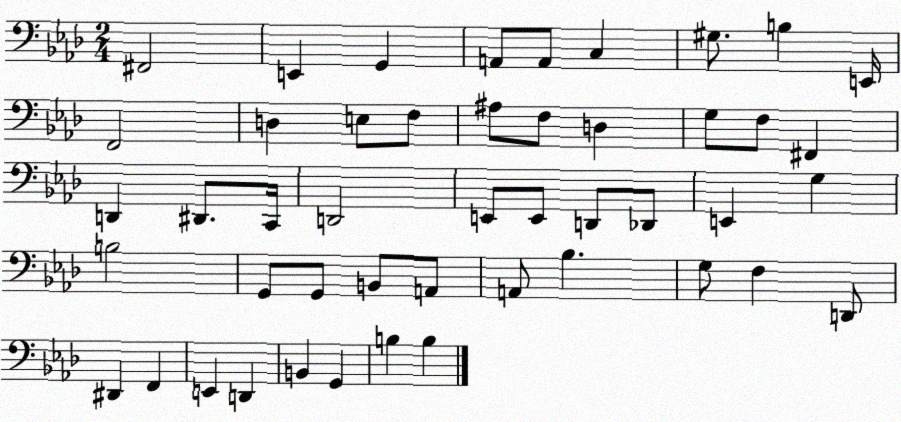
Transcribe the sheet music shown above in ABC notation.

X:1
T:
M:2/4
L:1/8
K:Ab clef=bass
^F,,4 | =E,,2 G,,2 | =A,, =A,, C,2 | ^G,3/2 =B,2 =E,,/2 |
F,,4 | =D,2 =E, F, | ^A, F, =D,2 | G, F, ^F,,2 |
=D,,2 ^D,,3/2 C,,/2 | =D,,4 | =E,, =E,, =D,, _D,, | =E,,2 G,2 |
=B,4 | G,, G,, =B,, =A,, | =A,, B,3 | G, F,2 =D,, |
^D,,2 F,,2 | =E,,2 =D,,2 | =B,,2 G,,2 | =B,2 =B,2 |]